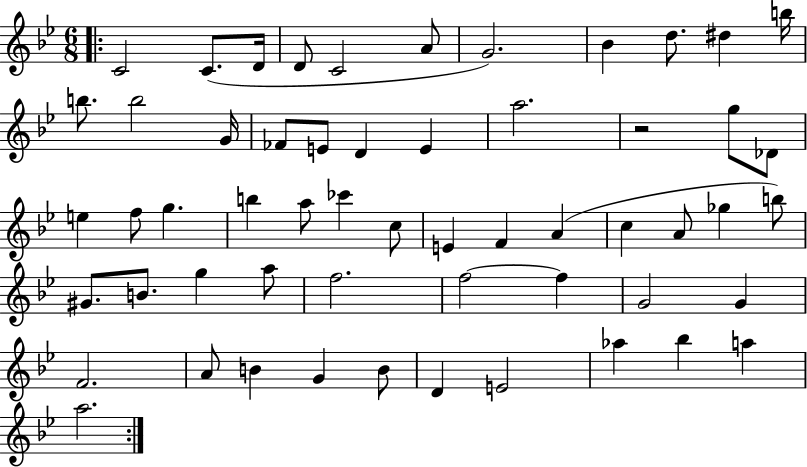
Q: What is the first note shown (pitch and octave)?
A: C4